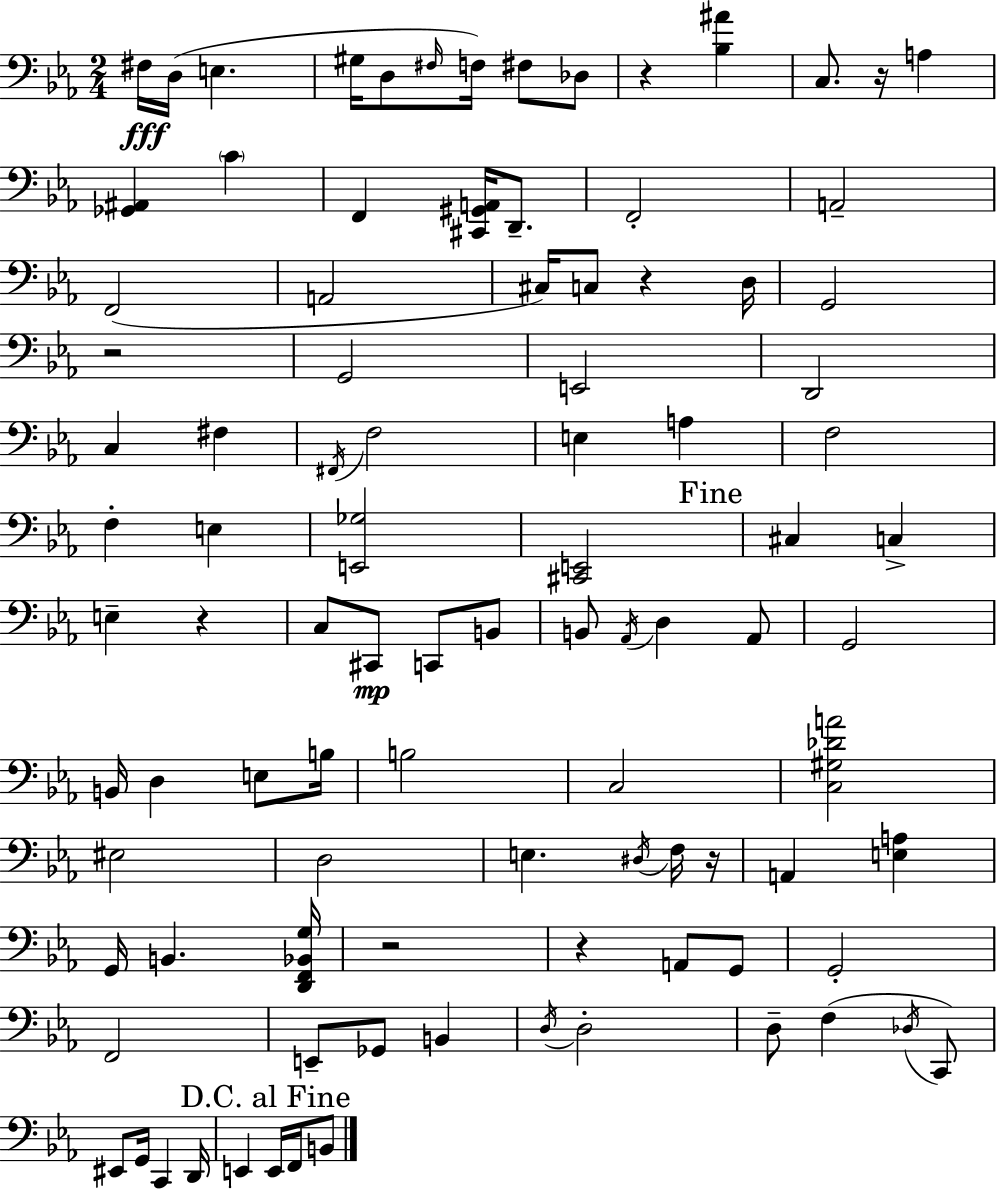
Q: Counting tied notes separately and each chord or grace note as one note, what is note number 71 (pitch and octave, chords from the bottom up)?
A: G2